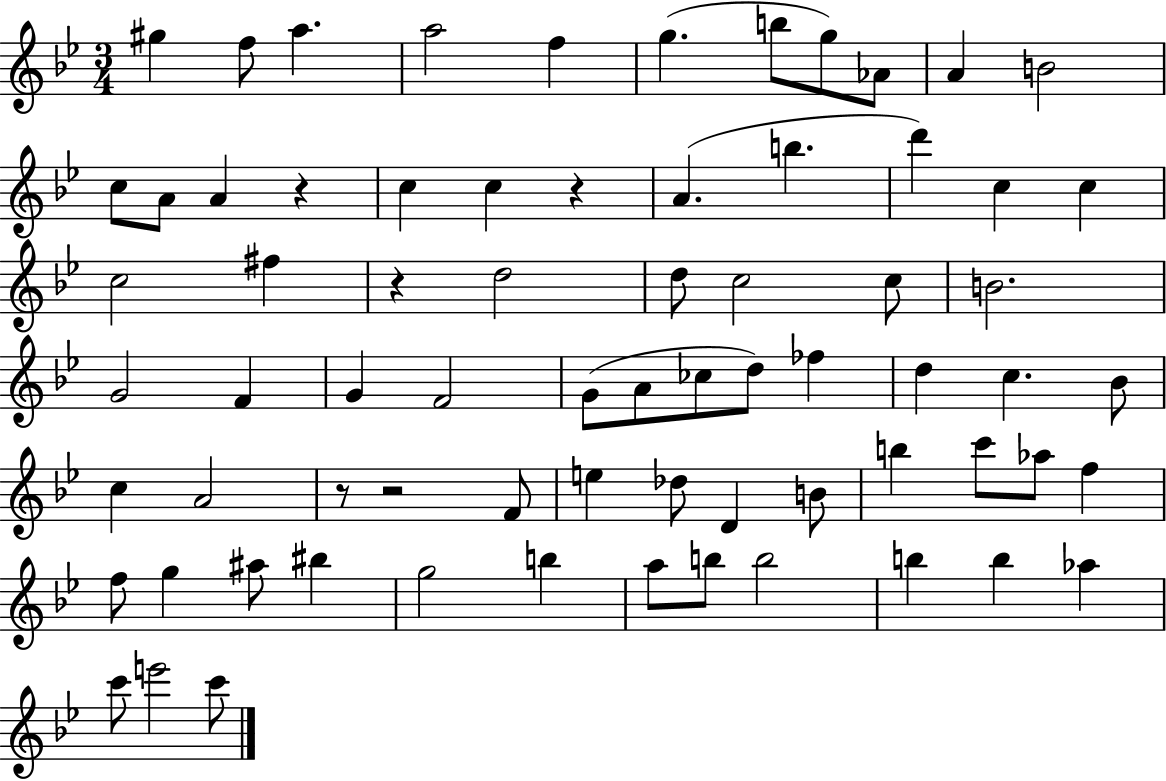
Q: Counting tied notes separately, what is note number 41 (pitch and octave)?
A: C5